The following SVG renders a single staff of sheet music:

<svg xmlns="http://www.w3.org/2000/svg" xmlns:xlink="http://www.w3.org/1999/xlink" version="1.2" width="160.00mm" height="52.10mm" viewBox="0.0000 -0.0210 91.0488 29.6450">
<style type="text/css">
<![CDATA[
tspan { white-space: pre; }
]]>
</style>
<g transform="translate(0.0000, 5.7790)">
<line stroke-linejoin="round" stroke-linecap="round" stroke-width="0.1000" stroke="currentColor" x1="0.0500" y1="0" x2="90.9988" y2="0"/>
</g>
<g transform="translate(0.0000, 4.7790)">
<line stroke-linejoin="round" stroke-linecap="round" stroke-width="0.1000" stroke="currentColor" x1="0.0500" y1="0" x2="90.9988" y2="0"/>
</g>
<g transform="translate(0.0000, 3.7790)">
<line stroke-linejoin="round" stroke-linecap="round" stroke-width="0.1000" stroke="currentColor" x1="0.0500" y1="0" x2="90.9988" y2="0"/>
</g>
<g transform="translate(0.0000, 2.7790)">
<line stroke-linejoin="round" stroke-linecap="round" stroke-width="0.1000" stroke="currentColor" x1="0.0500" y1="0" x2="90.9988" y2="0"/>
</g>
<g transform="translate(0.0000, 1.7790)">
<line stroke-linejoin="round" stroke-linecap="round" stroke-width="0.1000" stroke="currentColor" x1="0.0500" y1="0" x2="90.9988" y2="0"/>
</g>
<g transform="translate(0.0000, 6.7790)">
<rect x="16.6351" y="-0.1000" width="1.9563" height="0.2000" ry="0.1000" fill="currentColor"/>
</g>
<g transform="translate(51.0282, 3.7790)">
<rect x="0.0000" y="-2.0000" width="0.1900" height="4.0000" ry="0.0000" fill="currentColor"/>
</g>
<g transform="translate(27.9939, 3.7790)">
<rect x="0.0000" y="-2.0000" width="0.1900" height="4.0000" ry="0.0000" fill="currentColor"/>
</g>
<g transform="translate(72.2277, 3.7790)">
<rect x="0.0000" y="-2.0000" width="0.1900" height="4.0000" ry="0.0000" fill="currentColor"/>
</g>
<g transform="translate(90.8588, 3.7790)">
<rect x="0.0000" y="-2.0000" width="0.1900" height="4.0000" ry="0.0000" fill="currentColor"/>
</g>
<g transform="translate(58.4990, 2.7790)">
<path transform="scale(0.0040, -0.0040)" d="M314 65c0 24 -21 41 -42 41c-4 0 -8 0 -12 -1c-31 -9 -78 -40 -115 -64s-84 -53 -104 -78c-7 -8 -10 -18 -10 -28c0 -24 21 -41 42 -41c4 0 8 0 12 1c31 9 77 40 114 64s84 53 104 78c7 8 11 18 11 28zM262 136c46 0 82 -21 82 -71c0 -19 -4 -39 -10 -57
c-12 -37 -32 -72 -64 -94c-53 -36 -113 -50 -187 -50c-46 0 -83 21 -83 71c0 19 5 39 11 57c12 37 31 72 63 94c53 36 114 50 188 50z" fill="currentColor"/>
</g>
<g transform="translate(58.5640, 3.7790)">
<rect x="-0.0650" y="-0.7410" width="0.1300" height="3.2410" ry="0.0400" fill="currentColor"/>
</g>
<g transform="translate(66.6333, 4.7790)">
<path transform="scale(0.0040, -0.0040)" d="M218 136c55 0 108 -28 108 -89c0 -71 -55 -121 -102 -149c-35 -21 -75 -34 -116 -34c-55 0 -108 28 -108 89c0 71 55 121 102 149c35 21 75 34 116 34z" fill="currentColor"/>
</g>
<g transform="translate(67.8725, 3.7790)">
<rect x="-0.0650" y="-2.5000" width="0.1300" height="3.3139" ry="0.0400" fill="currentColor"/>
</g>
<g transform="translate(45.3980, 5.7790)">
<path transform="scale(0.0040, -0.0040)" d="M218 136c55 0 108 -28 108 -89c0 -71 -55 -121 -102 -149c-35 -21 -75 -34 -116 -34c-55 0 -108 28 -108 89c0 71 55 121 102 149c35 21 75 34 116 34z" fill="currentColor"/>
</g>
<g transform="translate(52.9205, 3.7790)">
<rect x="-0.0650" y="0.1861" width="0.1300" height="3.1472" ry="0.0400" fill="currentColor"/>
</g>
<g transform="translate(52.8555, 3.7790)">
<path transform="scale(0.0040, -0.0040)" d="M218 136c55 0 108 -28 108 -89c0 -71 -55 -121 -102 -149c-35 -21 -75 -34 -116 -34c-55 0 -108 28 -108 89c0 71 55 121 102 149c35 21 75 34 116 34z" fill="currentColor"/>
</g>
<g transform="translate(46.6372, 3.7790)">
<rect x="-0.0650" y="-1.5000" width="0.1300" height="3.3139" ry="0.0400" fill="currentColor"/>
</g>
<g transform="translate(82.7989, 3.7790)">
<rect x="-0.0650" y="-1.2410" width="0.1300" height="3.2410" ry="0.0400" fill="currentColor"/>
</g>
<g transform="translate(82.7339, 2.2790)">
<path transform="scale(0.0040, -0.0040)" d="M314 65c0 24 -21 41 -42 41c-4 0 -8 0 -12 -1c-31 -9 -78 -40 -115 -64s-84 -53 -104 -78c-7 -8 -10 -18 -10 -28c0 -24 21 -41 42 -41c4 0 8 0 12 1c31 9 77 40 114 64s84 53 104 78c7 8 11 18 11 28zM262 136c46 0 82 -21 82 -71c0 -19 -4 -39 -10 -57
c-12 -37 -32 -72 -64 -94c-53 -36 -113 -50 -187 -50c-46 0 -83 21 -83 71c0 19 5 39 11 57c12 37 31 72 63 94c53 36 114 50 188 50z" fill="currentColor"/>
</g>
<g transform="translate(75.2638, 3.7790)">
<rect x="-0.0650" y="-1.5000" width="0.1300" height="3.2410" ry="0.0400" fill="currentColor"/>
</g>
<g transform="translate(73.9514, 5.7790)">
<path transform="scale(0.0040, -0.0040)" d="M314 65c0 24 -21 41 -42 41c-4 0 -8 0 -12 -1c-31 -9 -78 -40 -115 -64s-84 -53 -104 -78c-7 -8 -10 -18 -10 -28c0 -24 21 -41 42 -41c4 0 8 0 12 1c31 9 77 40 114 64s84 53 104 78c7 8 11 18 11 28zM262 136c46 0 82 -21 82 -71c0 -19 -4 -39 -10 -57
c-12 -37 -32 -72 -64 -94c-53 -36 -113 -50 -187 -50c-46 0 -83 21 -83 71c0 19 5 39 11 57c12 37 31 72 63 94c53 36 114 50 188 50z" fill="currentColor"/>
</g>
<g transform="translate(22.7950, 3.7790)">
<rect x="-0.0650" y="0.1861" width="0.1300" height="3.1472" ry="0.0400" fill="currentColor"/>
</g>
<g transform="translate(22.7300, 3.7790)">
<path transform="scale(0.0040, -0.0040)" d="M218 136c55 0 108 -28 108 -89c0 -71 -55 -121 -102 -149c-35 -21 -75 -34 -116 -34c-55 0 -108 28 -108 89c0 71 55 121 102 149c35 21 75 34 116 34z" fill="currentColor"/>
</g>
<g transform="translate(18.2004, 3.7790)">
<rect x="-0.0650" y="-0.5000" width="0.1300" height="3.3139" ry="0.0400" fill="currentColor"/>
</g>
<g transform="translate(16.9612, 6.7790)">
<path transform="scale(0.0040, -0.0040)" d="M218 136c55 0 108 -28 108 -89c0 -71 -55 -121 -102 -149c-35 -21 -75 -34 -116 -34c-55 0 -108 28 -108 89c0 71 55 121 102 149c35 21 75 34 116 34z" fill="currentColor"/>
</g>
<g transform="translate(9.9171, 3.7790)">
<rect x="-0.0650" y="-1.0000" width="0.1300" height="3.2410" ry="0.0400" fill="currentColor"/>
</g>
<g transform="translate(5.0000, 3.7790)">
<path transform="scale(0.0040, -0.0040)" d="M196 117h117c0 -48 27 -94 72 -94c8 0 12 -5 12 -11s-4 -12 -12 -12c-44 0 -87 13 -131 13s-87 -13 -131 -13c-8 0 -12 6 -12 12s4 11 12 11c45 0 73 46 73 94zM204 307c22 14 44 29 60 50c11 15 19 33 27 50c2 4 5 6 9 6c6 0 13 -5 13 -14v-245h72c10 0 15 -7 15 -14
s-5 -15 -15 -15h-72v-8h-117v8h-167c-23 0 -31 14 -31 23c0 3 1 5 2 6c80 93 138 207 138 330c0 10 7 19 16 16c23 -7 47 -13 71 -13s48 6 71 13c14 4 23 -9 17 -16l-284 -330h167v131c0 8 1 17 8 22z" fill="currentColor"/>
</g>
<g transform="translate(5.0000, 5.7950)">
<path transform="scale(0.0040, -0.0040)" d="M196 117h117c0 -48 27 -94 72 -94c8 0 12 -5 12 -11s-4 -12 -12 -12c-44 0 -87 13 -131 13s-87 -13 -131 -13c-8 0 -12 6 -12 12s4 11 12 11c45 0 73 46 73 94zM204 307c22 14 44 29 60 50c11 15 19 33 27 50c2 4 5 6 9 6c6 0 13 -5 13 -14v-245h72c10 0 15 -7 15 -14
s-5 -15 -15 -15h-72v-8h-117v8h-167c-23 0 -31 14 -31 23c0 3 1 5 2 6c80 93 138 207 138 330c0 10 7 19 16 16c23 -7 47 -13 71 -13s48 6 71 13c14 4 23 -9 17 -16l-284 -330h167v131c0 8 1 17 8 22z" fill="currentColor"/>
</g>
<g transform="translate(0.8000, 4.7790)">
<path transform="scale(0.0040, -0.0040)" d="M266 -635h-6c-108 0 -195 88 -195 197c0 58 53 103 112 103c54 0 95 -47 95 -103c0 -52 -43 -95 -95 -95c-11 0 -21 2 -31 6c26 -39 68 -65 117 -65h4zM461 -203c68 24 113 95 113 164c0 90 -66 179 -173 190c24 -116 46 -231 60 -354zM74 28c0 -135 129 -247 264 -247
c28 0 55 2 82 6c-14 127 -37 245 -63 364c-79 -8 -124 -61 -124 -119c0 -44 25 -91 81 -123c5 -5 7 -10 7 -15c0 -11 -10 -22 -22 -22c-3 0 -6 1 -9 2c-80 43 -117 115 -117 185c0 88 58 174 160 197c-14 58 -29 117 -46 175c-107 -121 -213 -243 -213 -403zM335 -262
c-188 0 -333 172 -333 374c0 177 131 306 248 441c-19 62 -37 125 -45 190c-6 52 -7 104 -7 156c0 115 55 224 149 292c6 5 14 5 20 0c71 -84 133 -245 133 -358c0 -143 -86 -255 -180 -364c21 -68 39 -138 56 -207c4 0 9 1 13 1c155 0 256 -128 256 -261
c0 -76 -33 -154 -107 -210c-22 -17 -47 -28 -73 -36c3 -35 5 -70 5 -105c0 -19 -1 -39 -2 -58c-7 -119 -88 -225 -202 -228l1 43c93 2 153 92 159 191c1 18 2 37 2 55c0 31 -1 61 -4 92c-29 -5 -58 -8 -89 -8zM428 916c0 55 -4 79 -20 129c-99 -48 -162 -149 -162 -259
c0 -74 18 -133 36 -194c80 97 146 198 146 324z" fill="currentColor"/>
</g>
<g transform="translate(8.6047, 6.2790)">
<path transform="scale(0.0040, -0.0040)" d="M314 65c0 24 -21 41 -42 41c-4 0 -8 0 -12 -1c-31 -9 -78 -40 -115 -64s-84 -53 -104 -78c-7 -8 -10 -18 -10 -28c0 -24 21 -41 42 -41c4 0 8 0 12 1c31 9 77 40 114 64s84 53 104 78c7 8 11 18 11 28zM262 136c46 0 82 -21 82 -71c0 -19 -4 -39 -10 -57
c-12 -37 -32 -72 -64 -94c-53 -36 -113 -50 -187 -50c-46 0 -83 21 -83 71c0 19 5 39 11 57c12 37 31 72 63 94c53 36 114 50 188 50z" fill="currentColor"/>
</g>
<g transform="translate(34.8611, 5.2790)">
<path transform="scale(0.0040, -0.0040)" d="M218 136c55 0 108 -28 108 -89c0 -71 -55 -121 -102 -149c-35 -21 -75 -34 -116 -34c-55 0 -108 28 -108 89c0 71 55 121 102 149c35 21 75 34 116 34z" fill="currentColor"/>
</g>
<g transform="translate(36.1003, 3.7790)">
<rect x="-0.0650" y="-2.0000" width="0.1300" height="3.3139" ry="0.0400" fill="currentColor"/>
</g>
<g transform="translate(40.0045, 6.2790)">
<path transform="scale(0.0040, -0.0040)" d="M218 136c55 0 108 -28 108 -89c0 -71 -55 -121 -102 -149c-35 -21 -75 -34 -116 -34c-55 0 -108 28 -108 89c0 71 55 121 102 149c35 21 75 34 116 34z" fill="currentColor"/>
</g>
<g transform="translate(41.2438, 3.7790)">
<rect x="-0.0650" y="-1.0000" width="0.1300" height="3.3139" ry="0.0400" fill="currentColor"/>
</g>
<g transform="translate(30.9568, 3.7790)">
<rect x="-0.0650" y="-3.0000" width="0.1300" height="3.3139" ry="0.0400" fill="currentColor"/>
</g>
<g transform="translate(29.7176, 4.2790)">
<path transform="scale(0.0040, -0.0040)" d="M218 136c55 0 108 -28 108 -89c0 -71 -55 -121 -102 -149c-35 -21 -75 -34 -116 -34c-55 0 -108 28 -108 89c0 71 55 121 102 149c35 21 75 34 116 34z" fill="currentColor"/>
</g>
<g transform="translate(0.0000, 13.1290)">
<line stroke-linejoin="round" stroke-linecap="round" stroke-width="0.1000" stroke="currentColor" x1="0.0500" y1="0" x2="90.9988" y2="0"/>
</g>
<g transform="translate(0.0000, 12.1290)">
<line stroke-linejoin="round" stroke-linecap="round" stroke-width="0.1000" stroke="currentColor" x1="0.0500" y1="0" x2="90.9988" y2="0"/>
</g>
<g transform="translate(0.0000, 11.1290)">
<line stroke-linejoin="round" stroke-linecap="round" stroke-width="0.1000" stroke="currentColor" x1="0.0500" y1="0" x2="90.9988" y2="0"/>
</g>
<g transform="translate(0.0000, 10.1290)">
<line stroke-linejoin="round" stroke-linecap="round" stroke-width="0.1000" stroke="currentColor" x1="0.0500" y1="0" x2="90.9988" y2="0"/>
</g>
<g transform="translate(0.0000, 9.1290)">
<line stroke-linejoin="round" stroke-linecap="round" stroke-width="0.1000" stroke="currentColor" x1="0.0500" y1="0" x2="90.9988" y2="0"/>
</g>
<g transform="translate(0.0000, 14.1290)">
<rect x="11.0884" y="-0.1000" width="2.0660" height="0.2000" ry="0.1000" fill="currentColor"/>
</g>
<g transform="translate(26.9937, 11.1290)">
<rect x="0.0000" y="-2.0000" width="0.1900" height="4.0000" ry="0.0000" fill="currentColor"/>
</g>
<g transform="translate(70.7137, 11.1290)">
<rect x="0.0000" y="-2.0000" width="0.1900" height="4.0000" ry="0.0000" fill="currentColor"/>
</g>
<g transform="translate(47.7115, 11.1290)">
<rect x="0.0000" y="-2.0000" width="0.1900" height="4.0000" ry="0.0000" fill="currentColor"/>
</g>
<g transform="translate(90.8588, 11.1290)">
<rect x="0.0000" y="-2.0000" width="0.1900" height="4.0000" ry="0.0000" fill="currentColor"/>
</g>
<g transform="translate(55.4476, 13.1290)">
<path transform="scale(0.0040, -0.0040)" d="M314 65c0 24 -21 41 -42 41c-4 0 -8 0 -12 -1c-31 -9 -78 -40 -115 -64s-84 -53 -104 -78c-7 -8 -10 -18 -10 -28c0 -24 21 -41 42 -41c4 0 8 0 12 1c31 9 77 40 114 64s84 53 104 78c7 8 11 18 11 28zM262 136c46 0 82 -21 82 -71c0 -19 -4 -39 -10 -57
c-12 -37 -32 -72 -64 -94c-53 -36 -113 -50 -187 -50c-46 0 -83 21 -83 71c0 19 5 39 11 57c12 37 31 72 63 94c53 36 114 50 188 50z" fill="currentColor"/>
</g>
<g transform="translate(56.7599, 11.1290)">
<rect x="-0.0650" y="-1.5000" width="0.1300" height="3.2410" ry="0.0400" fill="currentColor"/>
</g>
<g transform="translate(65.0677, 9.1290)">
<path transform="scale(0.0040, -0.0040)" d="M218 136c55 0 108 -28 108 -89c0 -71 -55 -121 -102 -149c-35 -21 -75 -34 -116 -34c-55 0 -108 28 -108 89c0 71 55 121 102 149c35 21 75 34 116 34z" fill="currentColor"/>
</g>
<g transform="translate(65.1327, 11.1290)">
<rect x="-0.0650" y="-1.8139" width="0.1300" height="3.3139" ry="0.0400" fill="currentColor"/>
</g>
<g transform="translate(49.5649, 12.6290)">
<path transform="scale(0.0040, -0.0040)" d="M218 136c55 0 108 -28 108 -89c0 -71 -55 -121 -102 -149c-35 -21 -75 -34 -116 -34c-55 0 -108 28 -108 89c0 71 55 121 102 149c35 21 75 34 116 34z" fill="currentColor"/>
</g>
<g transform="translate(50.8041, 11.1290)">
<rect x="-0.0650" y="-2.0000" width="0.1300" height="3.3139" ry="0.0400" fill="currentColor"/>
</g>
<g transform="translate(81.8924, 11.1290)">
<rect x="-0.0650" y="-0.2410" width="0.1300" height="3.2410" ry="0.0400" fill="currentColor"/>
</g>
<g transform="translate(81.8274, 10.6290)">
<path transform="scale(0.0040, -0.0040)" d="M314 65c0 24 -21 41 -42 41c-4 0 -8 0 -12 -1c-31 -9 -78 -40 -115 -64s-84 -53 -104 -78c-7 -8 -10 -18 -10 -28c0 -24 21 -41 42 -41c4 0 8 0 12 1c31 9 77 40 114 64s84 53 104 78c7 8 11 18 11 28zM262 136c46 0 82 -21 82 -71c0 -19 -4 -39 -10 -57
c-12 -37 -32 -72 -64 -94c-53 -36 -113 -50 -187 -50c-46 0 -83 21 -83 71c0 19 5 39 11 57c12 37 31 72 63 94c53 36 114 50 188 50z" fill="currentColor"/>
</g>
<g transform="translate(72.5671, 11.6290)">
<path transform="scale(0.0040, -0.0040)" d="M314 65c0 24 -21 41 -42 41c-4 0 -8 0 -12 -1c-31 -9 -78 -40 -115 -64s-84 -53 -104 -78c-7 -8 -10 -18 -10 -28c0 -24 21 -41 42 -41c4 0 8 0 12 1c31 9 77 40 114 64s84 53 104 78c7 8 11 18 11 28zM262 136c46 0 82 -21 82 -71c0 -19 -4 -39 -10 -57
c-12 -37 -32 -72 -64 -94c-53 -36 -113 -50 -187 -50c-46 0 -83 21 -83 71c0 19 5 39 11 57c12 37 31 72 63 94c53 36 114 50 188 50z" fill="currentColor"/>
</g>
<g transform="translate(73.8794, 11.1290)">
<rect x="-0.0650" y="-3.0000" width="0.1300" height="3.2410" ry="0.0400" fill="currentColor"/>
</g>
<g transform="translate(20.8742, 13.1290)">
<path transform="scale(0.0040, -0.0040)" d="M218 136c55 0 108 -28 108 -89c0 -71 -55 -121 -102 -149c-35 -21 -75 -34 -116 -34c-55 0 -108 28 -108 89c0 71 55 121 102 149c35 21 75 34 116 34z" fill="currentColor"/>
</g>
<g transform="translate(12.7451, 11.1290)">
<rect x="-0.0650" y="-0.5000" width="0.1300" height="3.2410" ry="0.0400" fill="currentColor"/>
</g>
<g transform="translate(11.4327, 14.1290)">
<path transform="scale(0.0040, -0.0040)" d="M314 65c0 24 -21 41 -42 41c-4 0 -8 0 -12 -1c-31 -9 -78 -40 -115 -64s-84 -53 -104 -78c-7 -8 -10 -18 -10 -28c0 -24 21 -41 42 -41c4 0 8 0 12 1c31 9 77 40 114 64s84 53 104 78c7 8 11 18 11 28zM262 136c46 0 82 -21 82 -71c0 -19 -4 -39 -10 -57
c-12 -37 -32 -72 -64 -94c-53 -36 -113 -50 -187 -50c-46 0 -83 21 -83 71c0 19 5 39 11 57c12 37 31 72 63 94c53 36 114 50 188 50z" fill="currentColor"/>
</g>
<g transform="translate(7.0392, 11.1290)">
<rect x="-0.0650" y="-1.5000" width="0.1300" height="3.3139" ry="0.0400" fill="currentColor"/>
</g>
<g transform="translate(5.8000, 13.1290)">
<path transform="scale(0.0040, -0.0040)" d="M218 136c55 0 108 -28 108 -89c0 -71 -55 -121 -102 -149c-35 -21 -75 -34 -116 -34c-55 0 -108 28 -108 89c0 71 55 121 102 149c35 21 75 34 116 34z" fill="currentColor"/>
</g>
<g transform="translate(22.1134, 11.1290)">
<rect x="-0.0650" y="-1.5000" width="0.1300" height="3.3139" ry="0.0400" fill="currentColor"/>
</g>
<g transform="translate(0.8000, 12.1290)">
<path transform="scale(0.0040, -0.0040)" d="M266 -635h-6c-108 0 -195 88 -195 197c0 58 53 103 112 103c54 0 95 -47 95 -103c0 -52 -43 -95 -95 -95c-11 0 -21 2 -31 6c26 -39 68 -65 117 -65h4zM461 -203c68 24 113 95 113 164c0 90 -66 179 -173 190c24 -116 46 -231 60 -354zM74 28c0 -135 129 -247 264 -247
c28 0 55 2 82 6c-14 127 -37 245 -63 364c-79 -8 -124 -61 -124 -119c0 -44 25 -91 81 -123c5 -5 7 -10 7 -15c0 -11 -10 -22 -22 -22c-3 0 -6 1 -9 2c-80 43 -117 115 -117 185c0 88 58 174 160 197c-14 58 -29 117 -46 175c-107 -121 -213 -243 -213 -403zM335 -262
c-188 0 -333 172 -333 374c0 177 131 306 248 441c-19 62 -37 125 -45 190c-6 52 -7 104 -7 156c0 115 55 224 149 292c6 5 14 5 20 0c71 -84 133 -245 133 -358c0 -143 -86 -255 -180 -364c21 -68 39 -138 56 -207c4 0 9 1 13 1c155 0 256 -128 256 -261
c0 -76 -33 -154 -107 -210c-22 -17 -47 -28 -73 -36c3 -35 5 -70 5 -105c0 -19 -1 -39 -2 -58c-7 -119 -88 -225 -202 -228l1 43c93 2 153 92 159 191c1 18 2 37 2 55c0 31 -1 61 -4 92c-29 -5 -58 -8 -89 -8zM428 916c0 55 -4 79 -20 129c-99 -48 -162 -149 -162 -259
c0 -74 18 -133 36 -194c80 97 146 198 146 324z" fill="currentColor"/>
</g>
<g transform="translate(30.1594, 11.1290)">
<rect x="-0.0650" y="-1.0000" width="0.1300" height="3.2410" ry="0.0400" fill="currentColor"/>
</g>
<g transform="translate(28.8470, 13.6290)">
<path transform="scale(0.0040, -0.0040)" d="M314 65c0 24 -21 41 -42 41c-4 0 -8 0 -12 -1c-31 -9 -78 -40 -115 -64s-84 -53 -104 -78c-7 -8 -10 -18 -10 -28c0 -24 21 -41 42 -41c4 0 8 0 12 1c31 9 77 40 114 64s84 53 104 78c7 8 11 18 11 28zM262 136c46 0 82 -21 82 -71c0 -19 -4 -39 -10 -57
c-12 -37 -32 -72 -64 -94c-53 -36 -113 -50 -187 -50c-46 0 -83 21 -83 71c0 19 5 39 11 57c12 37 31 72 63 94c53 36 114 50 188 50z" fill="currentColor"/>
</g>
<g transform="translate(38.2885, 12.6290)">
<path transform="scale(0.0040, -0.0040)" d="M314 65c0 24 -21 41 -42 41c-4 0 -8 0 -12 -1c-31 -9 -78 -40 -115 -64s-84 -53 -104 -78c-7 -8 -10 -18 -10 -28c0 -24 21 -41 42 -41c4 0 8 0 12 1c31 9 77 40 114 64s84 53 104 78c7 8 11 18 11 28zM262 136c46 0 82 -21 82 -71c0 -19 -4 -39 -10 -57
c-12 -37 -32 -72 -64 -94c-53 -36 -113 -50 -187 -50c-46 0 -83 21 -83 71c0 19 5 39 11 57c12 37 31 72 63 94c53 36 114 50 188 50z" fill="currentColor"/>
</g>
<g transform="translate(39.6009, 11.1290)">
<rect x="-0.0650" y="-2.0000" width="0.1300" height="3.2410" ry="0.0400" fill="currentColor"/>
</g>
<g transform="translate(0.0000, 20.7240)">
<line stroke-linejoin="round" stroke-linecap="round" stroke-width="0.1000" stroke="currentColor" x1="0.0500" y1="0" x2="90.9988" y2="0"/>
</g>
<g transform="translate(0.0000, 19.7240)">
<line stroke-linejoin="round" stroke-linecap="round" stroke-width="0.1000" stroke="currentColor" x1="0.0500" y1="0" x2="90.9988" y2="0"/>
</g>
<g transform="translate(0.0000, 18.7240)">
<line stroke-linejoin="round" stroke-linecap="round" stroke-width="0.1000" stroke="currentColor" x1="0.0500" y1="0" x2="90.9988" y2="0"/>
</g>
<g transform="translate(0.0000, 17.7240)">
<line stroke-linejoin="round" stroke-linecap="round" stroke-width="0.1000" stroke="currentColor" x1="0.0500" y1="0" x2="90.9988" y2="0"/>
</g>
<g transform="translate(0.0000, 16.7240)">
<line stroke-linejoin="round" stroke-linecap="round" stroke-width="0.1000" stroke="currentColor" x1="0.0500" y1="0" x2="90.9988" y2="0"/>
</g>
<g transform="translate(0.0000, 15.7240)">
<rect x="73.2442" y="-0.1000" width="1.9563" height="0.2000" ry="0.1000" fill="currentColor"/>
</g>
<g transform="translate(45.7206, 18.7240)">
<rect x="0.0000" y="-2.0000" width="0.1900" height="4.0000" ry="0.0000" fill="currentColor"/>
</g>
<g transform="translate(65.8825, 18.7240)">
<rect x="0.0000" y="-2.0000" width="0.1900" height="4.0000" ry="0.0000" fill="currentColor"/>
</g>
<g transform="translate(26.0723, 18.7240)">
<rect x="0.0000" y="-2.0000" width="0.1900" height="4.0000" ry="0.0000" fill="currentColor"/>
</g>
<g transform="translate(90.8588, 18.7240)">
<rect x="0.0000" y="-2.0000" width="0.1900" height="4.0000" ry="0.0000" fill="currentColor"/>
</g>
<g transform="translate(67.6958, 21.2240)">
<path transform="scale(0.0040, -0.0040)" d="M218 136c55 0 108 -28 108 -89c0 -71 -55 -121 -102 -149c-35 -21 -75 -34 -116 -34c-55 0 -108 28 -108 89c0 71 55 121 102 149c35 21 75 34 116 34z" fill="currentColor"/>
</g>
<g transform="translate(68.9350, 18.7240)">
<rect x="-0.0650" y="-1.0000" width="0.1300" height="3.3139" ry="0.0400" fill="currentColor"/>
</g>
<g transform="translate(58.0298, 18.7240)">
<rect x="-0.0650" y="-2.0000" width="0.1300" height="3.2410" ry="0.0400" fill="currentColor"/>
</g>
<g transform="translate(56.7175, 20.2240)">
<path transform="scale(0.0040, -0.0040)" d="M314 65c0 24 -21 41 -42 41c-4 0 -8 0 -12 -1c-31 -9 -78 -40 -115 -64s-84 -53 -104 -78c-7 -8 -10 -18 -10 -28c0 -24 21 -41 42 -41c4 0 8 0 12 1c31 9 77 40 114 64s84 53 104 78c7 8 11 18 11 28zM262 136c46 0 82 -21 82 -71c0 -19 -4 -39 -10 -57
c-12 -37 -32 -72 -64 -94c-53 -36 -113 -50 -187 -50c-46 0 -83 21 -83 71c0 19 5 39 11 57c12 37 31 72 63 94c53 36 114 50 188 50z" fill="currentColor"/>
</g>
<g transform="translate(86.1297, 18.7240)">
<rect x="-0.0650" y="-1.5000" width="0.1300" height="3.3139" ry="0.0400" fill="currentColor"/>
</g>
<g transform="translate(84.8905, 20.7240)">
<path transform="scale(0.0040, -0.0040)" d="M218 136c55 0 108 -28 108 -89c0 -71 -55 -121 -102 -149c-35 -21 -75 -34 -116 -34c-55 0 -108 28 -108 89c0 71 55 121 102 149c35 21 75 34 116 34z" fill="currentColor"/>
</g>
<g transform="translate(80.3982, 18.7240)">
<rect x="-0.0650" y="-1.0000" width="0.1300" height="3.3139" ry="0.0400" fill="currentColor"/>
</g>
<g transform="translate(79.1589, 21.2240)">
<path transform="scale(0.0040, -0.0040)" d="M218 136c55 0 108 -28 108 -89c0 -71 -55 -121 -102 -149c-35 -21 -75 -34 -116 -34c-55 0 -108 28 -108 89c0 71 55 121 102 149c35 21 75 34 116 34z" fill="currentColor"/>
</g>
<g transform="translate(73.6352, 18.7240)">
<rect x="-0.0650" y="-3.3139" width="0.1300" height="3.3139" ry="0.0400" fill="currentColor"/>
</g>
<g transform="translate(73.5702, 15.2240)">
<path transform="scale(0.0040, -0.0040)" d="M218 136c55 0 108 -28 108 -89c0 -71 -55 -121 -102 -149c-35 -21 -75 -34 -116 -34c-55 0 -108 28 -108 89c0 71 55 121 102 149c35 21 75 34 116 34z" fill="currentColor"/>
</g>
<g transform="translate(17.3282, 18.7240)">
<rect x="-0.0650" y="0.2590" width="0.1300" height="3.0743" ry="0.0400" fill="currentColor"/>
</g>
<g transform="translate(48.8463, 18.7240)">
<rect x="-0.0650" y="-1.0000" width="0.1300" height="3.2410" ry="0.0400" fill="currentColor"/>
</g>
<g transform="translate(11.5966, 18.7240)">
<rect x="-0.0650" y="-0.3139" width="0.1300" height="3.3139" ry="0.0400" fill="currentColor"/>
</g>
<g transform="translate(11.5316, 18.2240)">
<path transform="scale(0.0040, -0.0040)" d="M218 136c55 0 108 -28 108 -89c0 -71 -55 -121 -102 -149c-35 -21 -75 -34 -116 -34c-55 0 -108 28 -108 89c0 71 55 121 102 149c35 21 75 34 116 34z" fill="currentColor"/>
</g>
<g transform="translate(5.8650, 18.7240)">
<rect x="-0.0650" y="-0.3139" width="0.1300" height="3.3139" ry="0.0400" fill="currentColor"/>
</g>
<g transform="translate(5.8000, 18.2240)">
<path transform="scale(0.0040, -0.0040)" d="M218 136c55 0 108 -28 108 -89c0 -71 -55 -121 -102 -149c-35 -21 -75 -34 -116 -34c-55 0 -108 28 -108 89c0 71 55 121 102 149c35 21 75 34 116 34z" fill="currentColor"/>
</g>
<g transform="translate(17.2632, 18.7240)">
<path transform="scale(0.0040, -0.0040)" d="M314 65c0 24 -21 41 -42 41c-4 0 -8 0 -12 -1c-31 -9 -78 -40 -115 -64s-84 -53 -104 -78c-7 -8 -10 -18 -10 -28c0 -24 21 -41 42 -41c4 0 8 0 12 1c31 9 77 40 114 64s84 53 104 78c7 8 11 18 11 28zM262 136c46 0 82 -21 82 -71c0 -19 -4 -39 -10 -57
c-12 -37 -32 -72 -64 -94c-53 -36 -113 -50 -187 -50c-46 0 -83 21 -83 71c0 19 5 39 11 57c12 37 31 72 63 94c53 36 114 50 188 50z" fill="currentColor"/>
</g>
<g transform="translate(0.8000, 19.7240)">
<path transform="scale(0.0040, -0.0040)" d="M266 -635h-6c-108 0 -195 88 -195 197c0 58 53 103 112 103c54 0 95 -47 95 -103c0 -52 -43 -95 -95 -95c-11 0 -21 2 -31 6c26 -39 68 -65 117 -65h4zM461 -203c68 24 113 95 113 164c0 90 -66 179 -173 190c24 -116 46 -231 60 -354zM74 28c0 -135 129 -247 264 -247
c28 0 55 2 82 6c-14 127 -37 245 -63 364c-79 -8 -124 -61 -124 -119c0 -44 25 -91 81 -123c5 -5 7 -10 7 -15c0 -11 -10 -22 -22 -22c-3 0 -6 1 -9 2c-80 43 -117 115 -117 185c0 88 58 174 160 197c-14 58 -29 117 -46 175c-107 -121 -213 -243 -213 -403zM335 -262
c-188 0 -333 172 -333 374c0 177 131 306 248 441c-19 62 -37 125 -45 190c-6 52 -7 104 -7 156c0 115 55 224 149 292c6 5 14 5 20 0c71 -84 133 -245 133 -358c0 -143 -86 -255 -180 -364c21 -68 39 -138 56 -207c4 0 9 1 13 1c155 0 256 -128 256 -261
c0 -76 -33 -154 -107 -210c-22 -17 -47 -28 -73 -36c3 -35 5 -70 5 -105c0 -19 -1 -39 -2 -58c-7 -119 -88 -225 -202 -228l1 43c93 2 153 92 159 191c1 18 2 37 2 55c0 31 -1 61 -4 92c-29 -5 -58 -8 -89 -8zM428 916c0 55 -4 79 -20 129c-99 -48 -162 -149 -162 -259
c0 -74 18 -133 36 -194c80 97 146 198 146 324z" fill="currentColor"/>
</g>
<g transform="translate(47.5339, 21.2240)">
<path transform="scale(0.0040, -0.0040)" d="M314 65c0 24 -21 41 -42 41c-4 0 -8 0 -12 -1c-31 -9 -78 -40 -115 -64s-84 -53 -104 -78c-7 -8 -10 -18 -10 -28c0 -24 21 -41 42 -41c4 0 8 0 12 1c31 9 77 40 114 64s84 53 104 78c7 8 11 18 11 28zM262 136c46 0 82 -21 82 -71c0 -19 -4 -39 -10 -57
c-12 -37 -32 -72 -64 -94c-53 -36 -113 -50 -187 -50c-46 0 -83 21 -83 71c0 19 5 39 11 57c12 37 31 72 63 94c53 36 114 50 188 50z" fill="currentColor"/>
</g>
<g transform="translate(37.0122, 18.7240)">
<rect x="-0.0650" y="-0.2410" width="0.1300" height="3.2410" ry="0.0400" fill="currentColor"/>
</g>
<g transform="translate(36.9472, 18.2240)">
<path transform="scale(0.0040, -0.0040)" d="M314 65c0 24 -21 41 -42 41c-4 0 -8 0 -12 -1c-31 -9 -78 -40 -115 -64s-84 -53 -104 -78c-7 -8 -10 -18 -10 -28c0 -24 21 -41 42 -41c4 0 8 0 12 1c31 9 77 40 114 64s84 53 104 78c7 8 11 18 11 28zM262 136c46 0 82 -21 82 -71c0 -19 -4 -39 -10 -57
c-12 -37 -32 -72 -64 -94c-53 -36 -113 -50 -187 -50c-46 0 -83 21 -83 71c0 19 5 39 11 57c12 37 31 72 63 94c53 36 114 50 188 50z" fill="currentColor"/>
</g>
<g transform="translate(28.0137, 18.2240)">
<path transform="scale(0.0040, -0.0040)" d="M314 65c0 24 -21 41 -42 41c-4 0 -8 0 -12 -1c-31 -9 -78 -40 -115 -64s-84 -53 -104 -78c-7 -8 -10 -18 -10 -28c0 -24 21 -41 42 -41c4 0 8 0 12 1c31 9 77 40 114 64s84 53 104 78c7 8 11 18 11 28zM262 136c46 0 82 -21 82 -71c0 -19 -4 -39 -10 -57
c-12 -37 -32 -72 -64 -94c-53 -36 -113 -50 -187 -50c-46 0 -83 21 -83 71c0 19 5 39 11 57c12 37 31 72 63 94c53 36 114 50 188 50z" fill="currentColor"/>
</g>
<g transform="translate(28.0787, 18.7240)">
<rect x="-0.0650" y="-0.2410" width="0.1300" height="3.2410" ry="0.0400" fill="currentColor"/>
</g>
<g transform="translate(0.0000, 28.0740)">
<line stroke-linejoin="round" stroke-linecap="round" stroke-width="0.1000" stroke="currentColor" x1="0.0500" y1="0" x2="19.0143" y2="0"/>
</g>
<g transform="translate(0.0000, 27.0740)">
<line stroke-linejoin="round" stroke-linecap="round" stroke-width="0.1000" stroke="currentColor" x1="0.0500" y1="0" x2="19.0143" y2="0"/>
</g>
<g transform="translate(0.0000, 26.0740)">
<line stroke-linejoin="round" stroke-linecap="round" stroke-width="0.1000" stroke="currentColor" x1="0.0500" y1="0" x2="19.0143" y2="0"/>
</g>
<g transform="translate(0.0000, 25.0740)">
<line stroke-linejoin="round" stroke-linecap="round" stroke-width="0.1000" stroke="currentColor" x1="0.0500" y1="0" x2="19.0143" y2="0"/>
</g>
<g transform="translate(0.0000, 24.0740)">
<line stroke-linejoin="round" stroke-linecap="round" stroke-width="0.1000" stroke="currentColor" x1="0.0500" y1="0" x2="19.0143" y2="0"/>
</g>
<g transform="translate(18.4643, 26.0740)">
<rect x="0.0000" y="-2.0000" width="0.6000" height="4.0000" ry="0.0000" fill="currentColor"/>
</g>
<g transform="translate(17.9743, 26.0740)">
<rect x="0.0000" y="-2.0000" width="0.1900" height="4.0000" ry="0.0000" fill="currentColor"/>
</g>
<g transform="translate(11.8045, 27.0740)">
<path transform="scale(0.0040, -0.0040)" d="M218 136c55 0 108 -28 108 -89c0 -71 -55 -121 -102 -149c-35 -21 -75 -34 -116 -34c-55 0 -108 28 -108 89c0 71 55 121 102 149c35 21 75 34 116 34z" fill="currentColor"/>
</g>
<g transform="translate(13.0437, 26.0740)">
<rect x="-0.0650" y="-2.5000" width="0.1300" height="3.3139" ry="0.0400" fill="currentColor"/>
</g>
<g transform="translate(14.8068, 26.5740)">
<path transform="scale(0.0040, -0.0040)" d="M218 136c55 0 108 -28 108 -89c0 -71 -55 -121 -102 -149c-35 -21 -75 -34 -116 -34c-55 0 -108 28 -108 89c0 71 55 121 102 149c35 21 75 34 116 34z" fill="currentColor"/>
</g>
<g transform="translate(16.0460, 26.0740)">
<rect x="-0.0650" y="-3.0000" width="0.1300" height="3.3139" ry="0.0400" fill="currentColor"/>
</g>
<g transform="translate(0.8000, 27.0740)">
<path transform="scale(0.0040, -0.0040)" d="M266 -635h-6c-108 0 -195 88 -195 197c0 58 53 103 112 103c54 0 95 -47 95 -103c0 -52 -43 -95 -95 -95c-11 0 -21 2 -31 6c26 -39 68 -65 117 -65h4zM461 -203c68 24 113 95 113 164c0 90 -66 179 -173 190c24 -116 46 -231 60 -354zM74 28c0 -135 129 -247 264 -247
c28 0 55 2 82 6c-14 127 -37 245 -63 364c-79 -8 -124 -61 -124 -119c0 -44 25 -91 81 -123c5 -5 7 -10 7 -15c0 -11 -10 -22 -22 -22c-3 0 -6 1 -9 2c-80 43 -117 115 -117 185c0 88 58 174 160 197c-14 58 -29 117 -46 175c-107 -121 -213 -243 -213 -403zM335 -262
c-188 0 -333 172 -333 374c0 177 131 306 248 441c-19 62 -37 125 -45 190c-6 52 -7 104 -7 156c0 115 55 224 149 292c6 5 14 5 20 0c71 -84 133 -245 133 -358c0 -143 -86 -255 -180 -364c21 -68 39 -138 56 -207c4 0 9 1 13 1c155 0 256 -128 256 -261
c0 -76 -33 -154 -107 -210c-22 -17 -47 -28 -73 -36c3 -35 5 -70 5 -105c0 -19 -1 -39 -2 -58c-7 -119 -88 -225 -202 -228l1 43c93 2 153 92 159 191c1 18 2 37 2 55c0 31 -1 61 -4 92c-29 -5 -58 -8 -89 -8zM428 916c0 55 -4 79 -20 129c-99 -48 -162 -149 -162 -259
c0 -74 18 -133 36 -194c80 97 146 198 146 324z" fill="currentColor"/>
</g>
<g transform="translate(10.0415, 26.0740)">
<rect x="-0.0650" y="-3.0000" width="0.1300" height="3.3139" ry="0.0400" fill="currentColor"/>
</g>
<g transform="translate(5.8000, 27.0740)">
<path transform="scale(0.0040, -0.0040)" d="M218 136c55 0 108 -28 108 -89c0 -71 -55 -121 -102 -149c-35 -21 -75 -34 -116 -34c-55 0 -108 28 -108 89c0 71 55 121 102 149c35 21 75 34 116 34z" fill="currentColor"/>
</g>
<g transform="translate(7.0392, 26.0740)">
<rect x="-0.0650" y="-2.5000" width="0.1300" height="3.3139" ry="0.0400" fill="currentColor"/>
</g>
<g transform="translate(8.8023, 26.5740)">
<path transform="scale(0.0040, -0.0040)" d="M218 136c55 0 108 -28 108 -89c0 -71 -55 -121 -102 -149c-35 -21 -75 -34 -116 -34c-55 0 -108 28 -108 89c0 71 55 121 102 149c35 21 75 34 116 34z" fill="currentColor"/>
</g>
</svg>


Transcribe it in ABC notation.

X:1
T:
M:4/4
L:1/8
K:C
D4 C2 B2 | A2 F2 D2 E2 | B2 d4 G2 | E4 e4 |
E2 C4 E2 | D4 F4 | F2 E4 f2 | A4 c4 |
c2 c2 B4 | c4 c4 | D4 F4 | D2 b2 D2 E2 |
G2 A2 G2 A2 |]